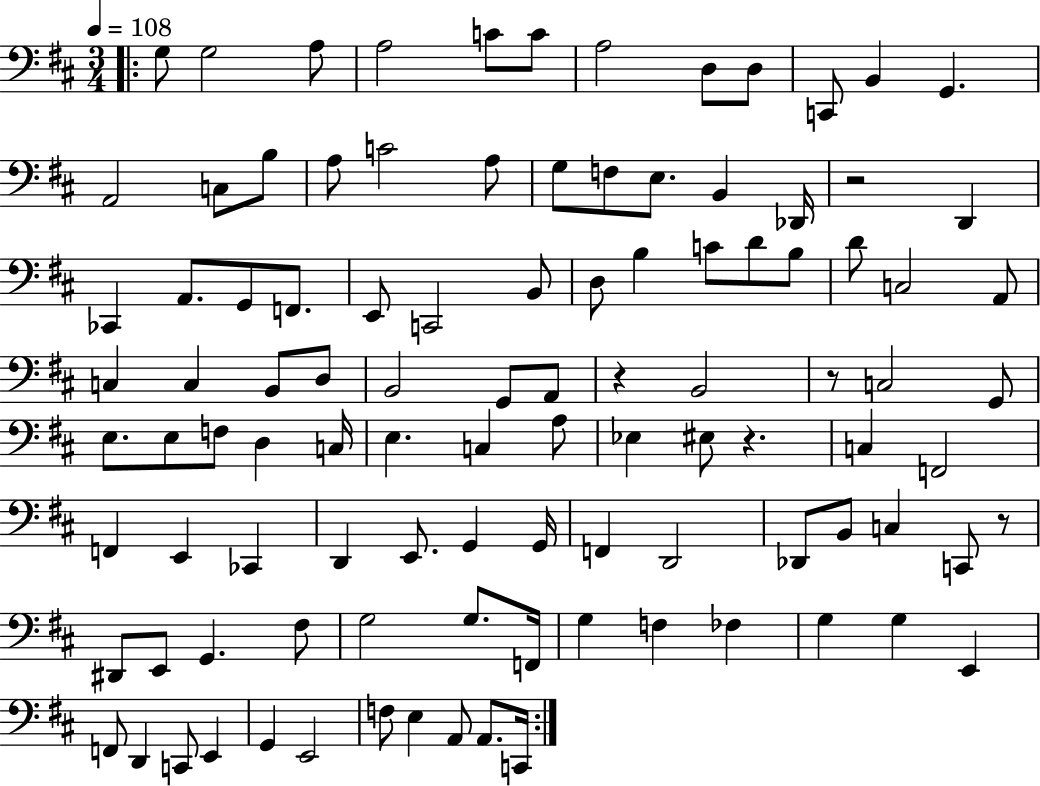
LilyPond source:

{
  \clef bass
  \numericTimeSignature
  \time 3/4
  \key d \major
  \tempo 4 = 108
  \repeat volta 2 { \bar ".|:" g8 g2 a8 | a2 c'8 c'8 | a2 d8 d8 | c,8 b,4 g,4. | \break a,2 c8 b8 | a8 c'2 a8 | g8 f8 e8. b,4 des,16 | r2 d,4 | \break ces,4 a,8. g,8 f,8. | e,8 c,2 b,8 | d8 b4 c'8 d'8 b8 | d'8 c2 a,8 | \break c4 c4 b,8 d8 | b,2 g,8 a,8 | r4 b,2 | r8 c2 g,8 | \break e8. e8 f8 d4 c16 | e4. c4 a8 | ees4 eis8 r4. | c4 f,2 | \break f,4 e,4 ces,4 | d,4 e,8. g,4 g,16 | f,4 d,2 | des,8 b,8 c4 c,8 r8 | \break dis,8 e,8 g,4. fis8 | g2 g8. f,16 | g4 f4 fes4 | g4 g4 e,4 | \break f,8 d,4 c,8 e,4 | g,4 e,2 | f8 e4 a,8 a,8. c,16 | }
}